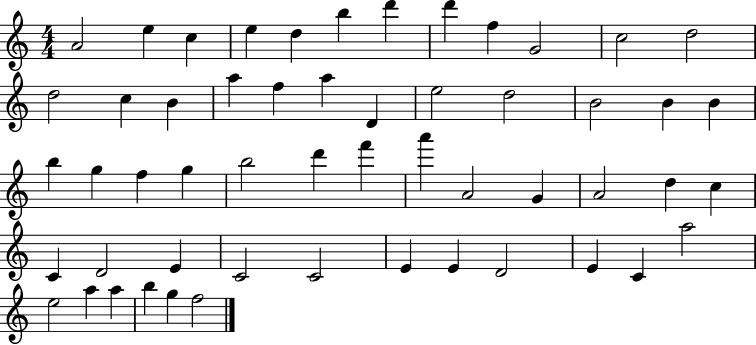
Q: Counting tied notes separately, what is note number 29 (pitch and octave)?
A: B5